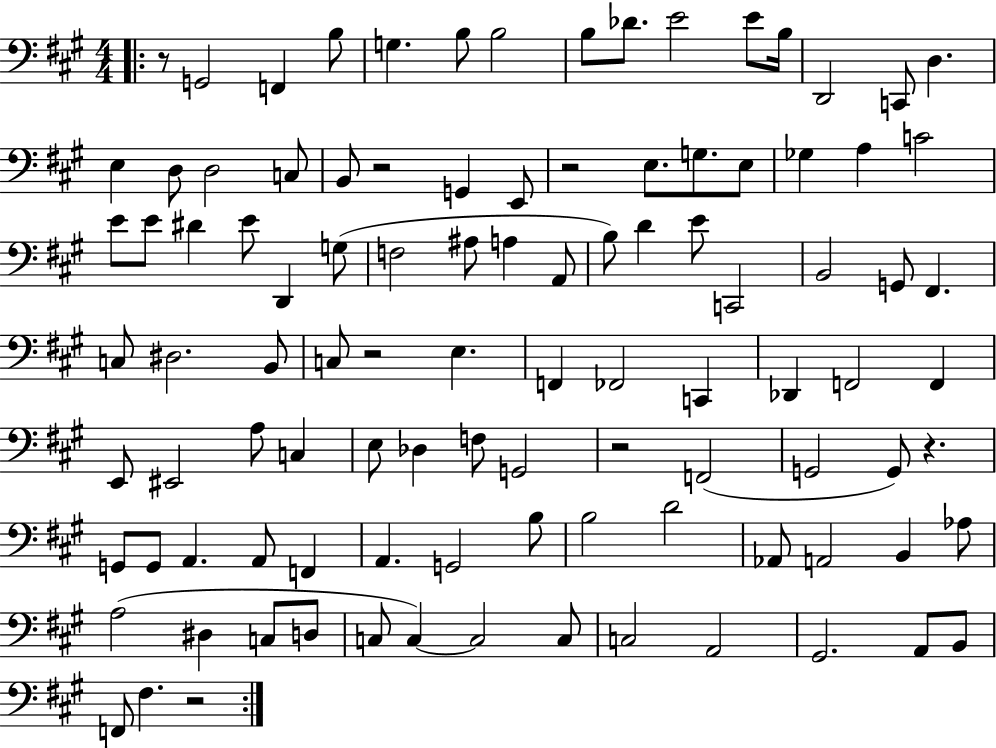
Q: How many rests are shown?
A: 7